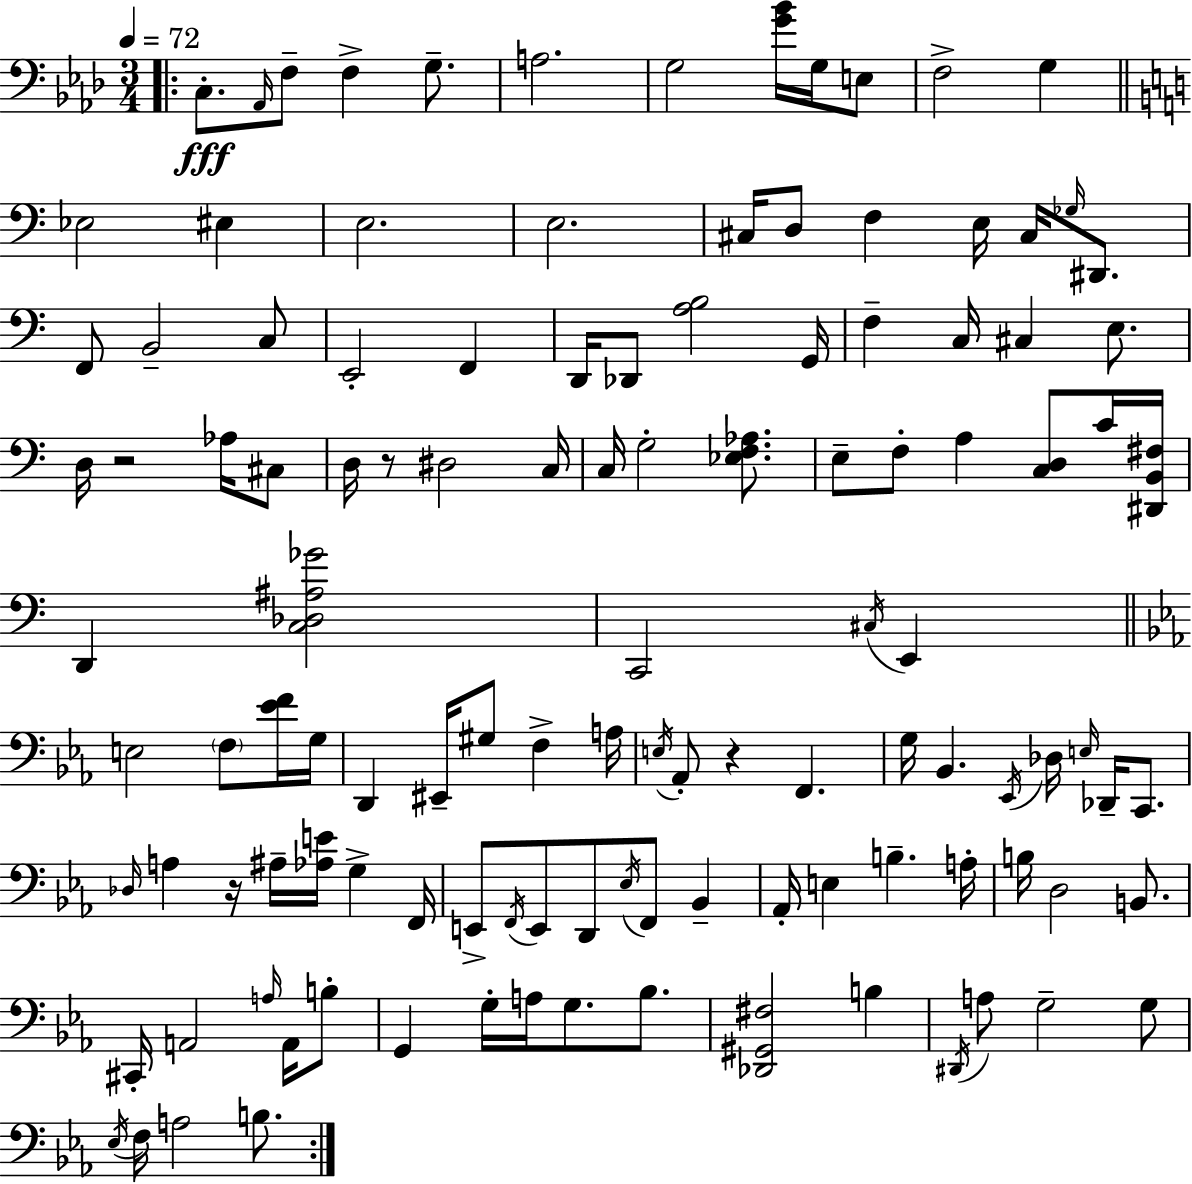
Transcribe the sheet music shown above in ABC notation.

X:1
T:
M:3/4
L:1/8
Q:1/4=72
K:Ab clef=bass
|: !fff!.C,3/2 {A,,/2} !tenuto!F, !accent!F,2 !tenuto!G,3/2 | =A,6 | G,4 [GB]/2 G,/2 =E, | !accent!F,4 G,2 ||
K:C clef=bass
_E,4 ^E,2 | E,6 | E,6 | ^C,/2 D, F,2 E,/2 ^C,/2 {_G,/2} ^D,,3/2 |
F,, !tenuto!B,,4 C, | .E,,4 F,,2 | D,,/2 _D,, [A,B,]4 G,,/2 | !tenuto!F,2 C,/2 ^C,2 E,3/2 |
D,/2 z4 _A,/2 ^C, | D,/2 z ^D,4 C,/2 | C,/2 .G,4 [_E,F,_A,]3/2 | !tenuto!E, .F, A,2 [C,D,] C/2 [^D,,B,,^F,]/2 |
D,,2 [C,_D,^A,_G]4 | C,,4 {/^C,/2} E,,2 ||
K:Eb clef=bass
=E,4 F, [_EF]/2 G,/2 | D,,2 !tenuto!^E,,/2 ^G, !accent!F,2 =A,/2 | {/=E,/2} .A,, z2 F,,3 | G,/2 B,,3 {/E,,/2} _D,/2 {=E,/2} !tenuto!_D,,/2 C,,3/2 |
{_D,/2} =A,2 z/2 !tenuto!^A,/2 [_A,=E]/2 !accent!G,2 F,,/2 | !accent!=E,, {/F,,/2} =E,, D,, {/_E,/2} F,, !tenuto!B,,2 | .A,,/2 =E,2 !tenuto!=B,3 .=A,/2 | =B,/2 D,4 =B,,3/2 |
.^C,,/2 =A,,4 {=A,/2} =A,,/2 .=B, | G,,2 .G,/2 =A,/2 G,3/2 B,3/2 | [_D,,^G,,^F,]4 =B,2 | {/^D,,/2} =A, !tenuto!G,4 G, |
{/E,/2} F,/2 =A,4 =B,3/2 :|